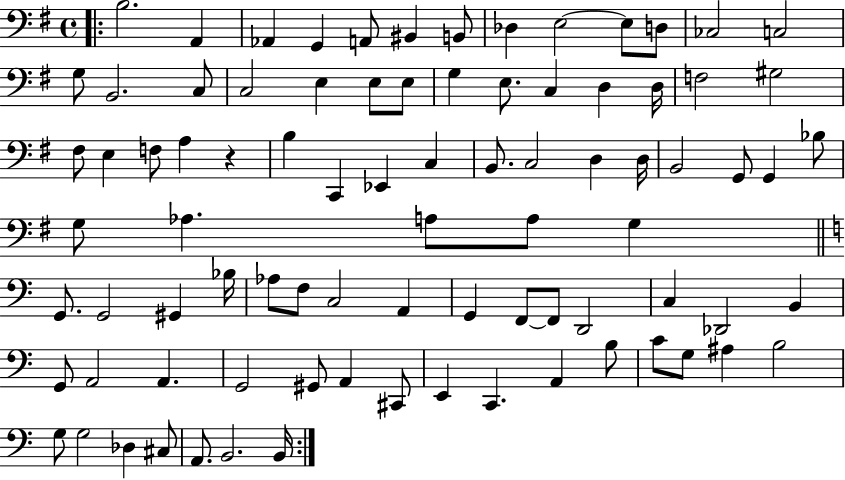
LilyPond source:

{
  \clef bass
  \time 4/4
  \defaultTimeSignature
  \key g \major
  \repeat volta 2 { \bar ".|:" b2. a,4 | aes,4 g,4 a,8 bis,4 b,8 | des4 e2~ e8 d8 | ces2 c2 | \break g8 b,2. c8 | c2 e4 e8 e8 | g4 e8. c4 d4 d16 | f2 gis2 | \break fis8 e4 f8 a4 r4 | b4 c,4 ees,4 c4 | b,8. c2 d4 d16 | b,2 g,8 g,4 bes8 | \break g8 aes4. a8 a8 g4 | \bar "||" \break \key c \major g,8. g,2 gis,4 bes16 | aes8 f8 c2 a,4 | g,4 f,8~ f,8 d,2 | c4 des,2 b,4 | \break g,8 a,2 a,4. | g,2 gis,8 a,4 cis,8 | e,4 c,4. a,4 b8 | c'8 g8 ais4 b2 | \break g8 g2 des4 cis8 | a,8. b,2. b,16 | }
}